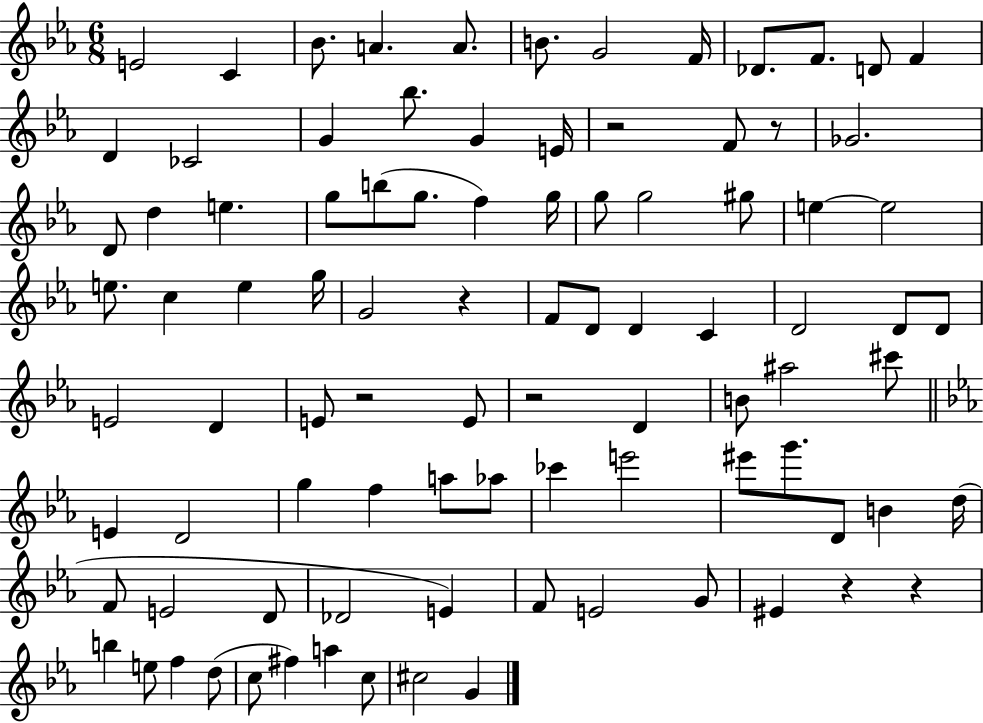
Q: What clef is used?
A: treble